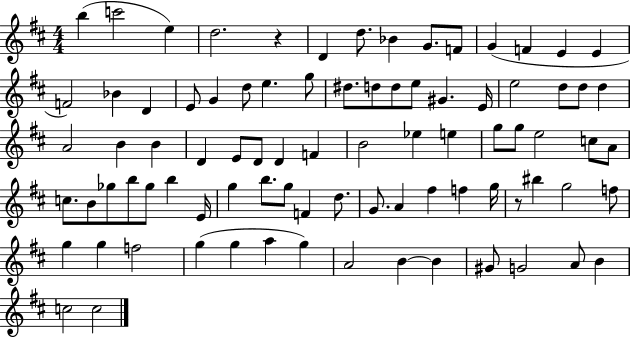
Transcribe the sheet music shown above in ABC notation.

X:1
T:
M:4/4
L:1/8
K:D
(b2 =c'4 e2) | d6 z2 | D2 d3/2 _B2 G3/2 =F | (G2 =F2 E2 E2 |
=F4) _B2 D2 | E G2 d e3 g | ^d3/2 =d =d e ^G3 E/2 | e4 d d d2 |
A4 B2 B2 | D2 E D D2 =F2 | B4 _e2 =e2 | g g e4 =c A |
=c3/2 B _g b _g b2 E/2 | g2 b3/2 g =F2 d3/2 | G3/2 A2 f2 =f2 g/2 | z ^b2 g4 =f |
g2 g2 =f4 | (g2 g2 a2 g2) | A4 B2- B2 | ^G =G4 A B2 |
=c4 =c4 |]